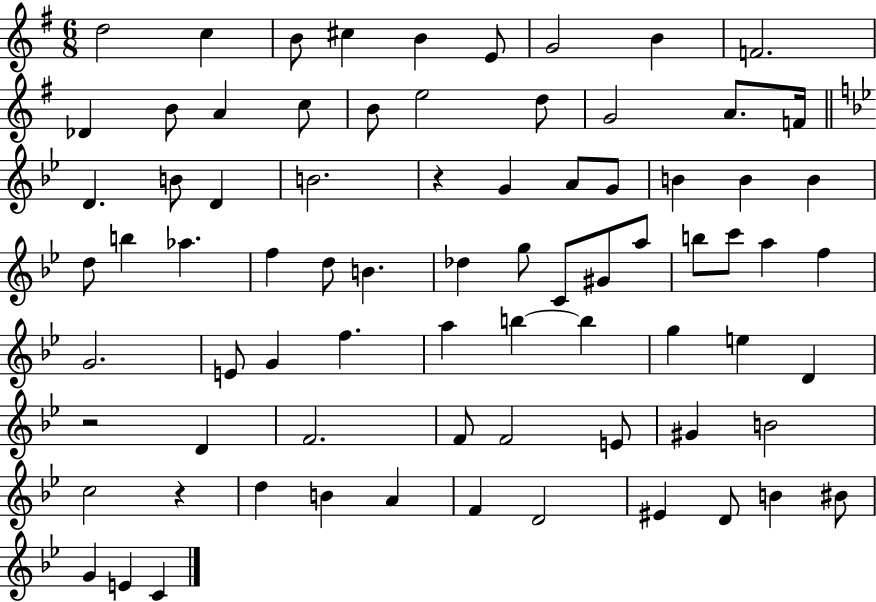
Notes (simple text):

D5/h C5/q B4/e C#5/q B4/q E4/e G4/h B4/q F4/h. Db4/q B4/e A4/q C5/e B4/e E5/h D5/e G4/h A4/e. F4/s D4/q. B4/e D4/q B4/h. R/q G4/q A4/e G4/e B4/q B4/q B4/q D5/e B5/q Ab5/q. F5/q D5/e B4/q. Db5/q G5/e C4/e G#4/e A5/e B5/e C6/e A5/q F5/q G4/h. E4/e G4/q F5/q. A5/q B5/q B5/q G5/q E5/q D4/q R/h D4/q F4/h. F4/e F4/h E4/e G#4/q B4/h C5/h R/q D5/q B4/q A4/q F4/q D4/h E#4/q D4/e B4/q B#4/e G4/q E4/q C4/q